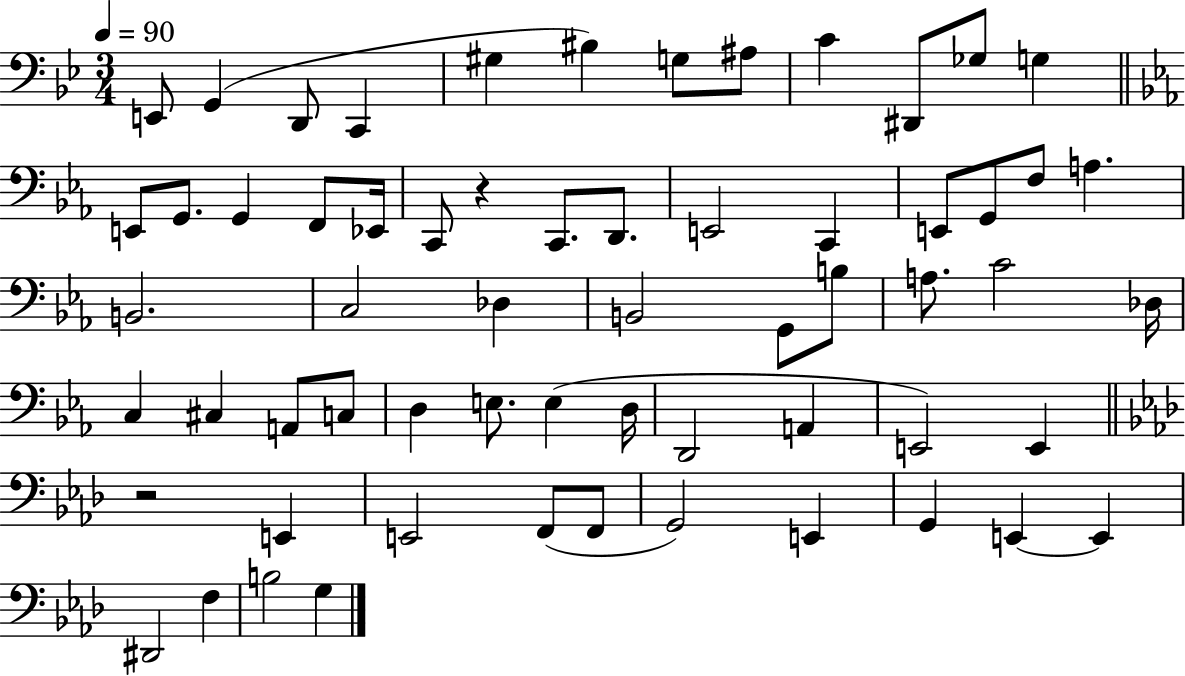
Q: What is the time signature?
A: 3/4